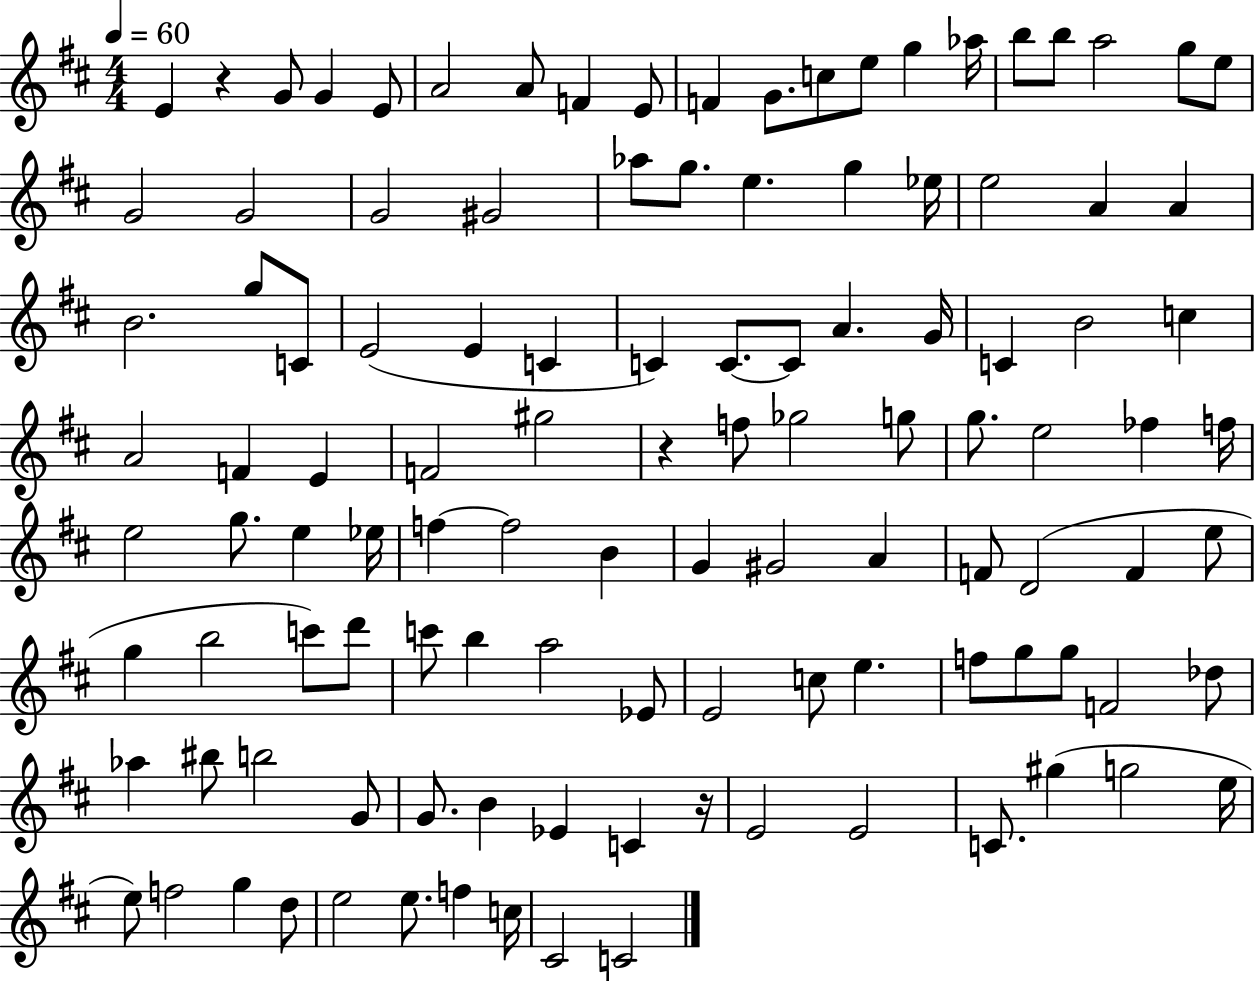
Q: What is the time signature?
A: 4/4